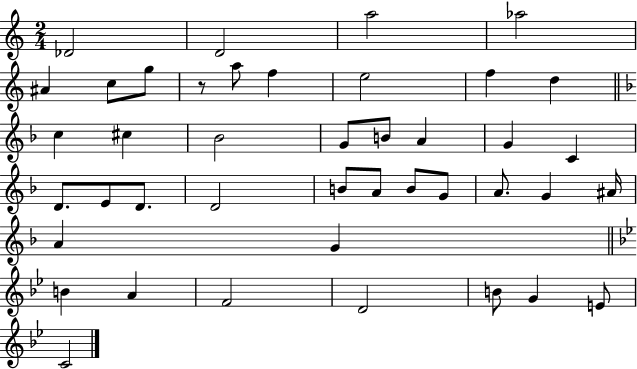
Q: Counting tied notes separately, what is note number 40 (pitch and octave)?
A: E4